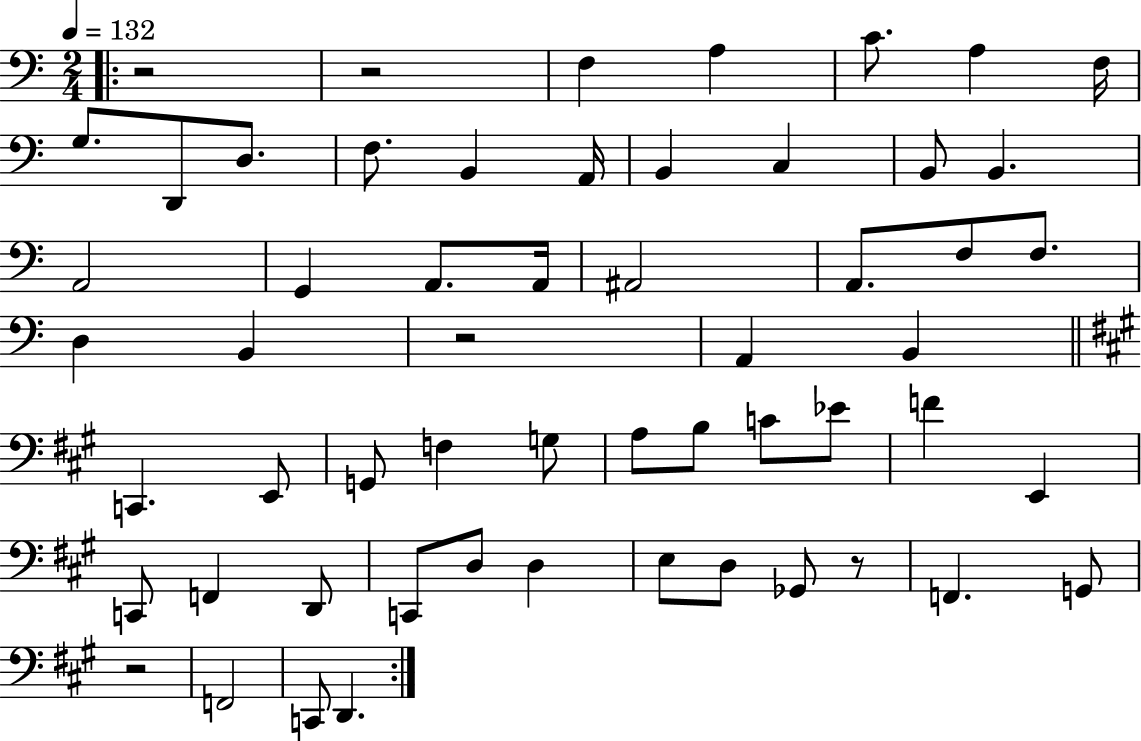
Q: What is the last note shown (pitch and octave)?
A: D2